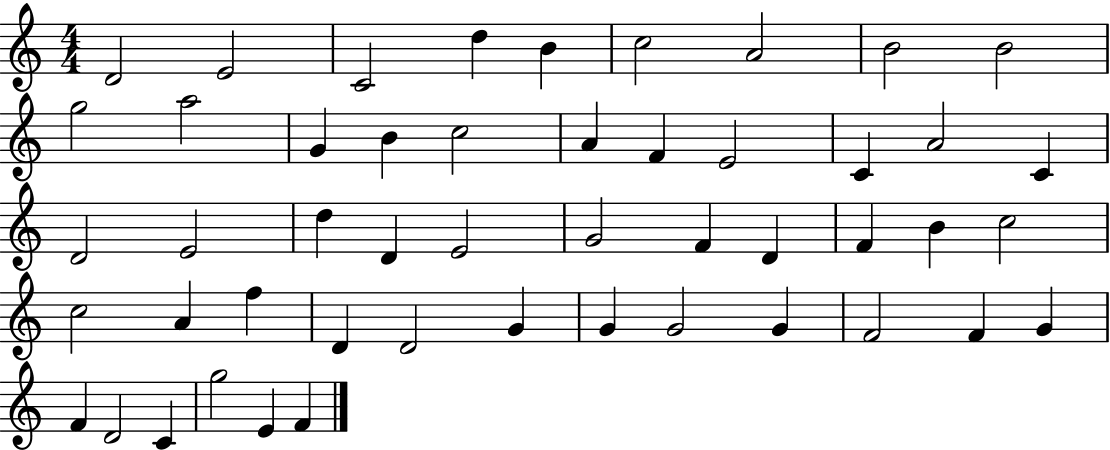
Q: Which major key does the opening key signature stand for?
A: C major